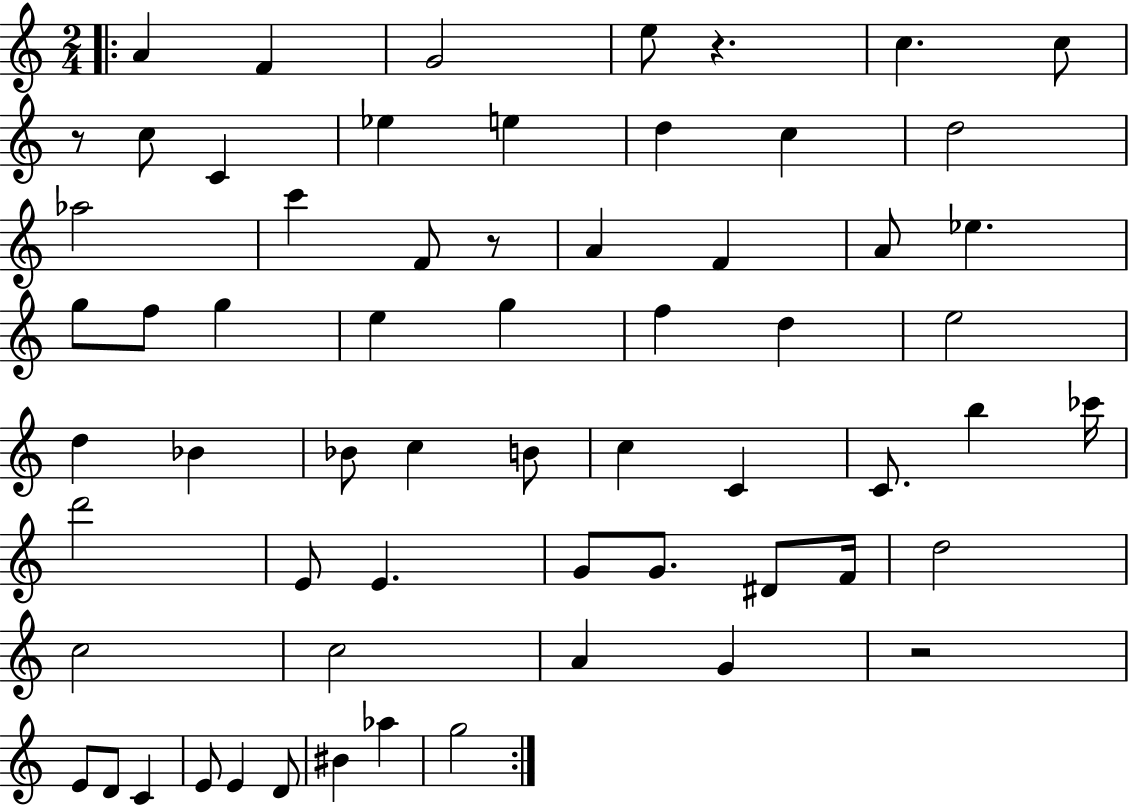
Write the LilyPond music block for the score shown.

{
  \clef treble
  \numericTimeSignature
  \time 2/4
  \key c \major
  \repeat volta 2 { \bar ".|:" a'4 f'4 | g'2 | e''8 r4. | c''4. c''8 | \break r8 c''8 c'4 | ees''4 e''4 | d''4 c''4 | d''2 | \break aes''2 | c'''4 f'8 r8 | a'4 f'4 | a'8 ees''4. | \break g''8 f''8 g''4 | e''4 g''4 | f''4 d''4 | e''2 | \break d''4 bes'4 | bes'8 c''4 b'8 | c''4 c'4 | c'8. b''4 ces'''16 | \break d'''2 | e'8 e'4. | g'8 g'8. dis'8 f'16 | d''2 | \break c''2 | c''2 | a'4 g'4 | r2 | \break e'8 d'8 c'4 | e'8 e'4 d'8 | bis'4 aes''4 | g''2 | \break }
}